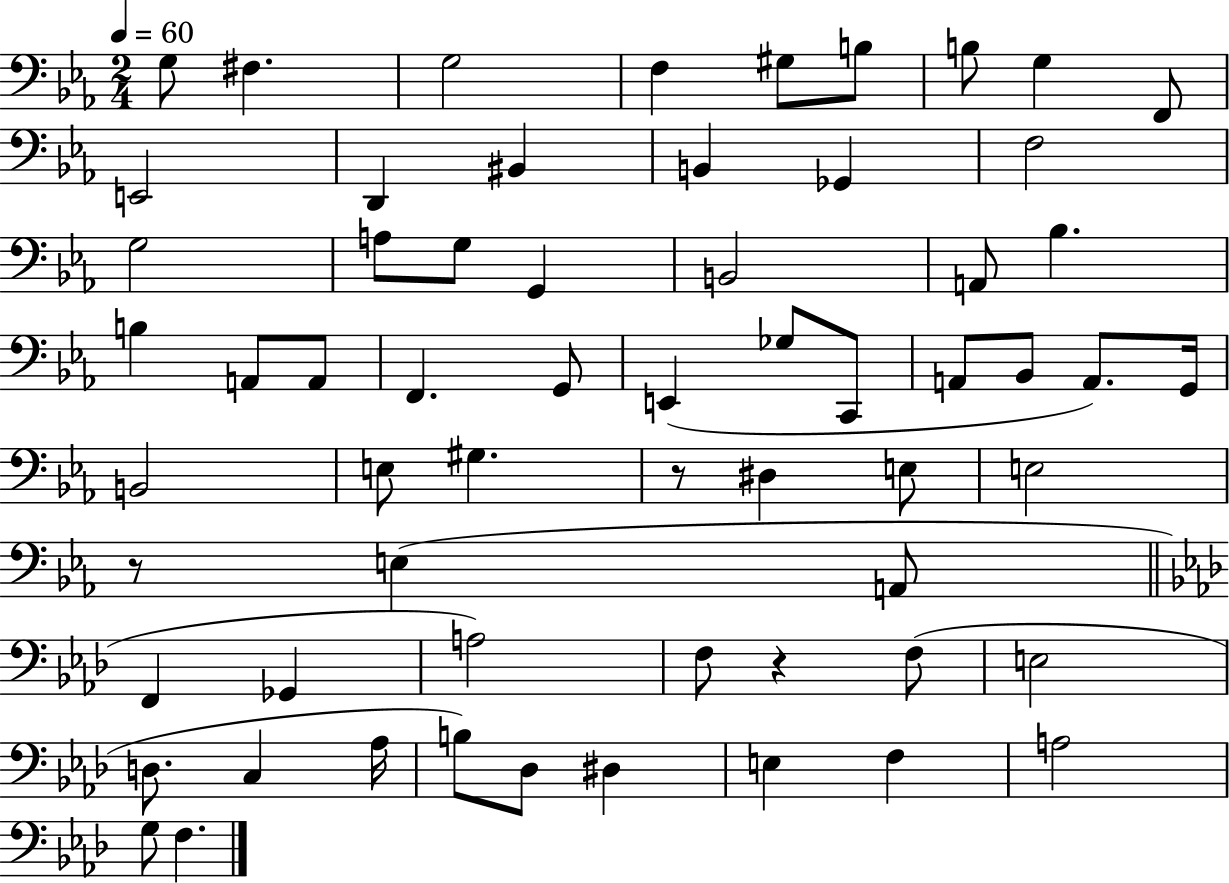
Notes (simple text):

G3/e F#3/q. G3/h F3/q G#3/e B3/e B3/e G3/q F2/e E2/h D2/q B#2/q B2/q Gb2/q F3/h G3/h A3/e G3/e G2/q B2/h A2/e Bb3/q. B3/q A2/e A2/e F2/q. G2/e E2/q Gb3/e C2/e A2/e Bb2/e A2/e. G2/s B2/h E3/e G#3/q. R/e D#3/q E3/e E3/h R/e E3/q A2/e F2/q Gb2/q A3/h F3/e R/q F3/e E3/h D3/e. C3/q Ab3/s B3/e Db3/e D#3/q E3/q F3/q A3/h G3/e F3/q.